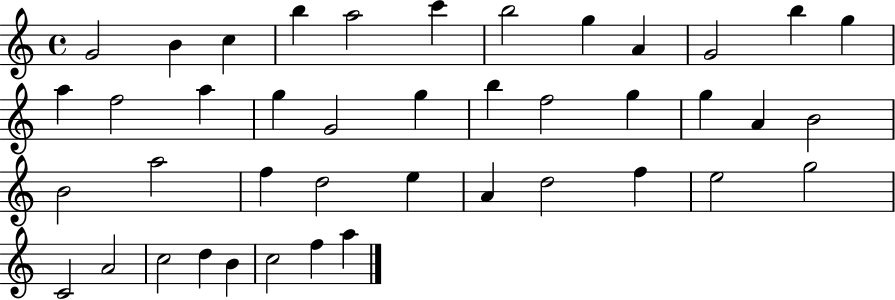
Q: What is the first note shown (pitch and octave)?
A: G4